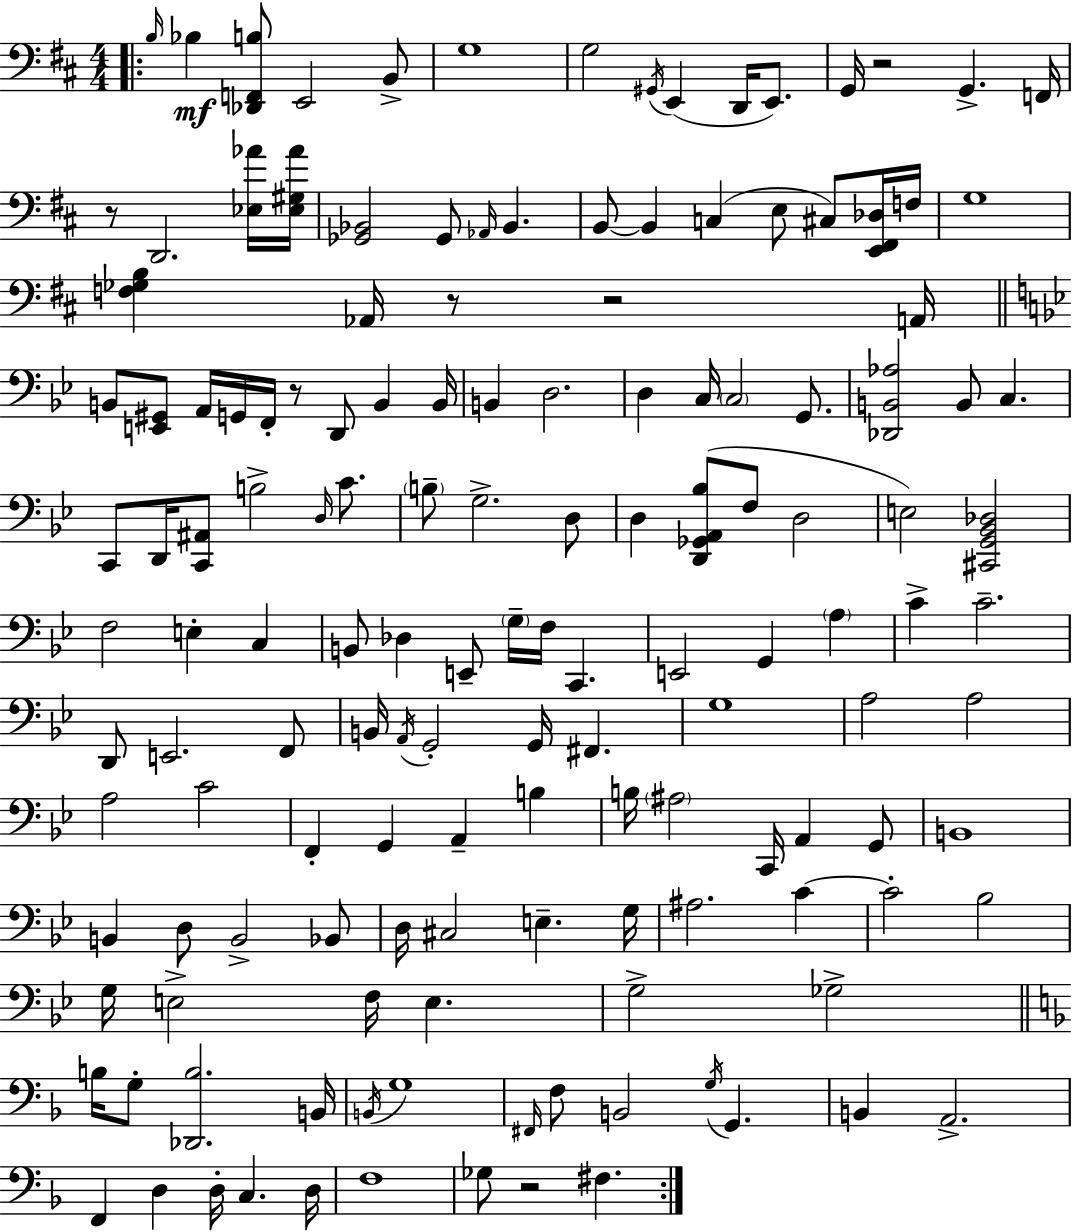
X:1
T:
M:4/4
L:1/8
K:D clef=bass
|: {B,/2} !mf!_B,2 [_D,,=F,,=B,] E,,4 !accent!=B,, | G,8 | G,4 {/^G,,/2} (E,,2 D,,/2 E,,3/2) | G,,/2 z4 !accent!G,,3 =F,,/2 |
z D,,6 [_E,_A]/2 [_E,^G,_A]/2 | [_G,,_B,,]4 _G,, {_A,,/2} _B,,3 | B,,- B,,2 (=C,2 E, ^C,) [E,,F,,_D,]/2 =F,/2 | G,8 |
[=F,_G,B,]2 _A,,/2 z z4 =A,,/2 ||
K:Gm clef=bass
=B,, [=E,,^G,,] A,,/2 =G,,/2 .F,,/2 z D,, =B,,2 =B,,/2 | =B,,2 D,6 | D,2 C,/2 C,4 G,,3/2 | [_D,,=B,,_A,]4 =B,, C,3 |
C,, D,,/2 [C,,^A,,] !accent!=B,4 {D,/2} C3/2 | !tenuto!=B, !accent!G,6 D, | D,2 ([D,,_G,,A,,B,] F, D,4 | =E,4) [^C,,G,,B,,_D,]4 |
F,4 .=E,2 C,2 | =B,, _D,2 !tenuto!=E,, !tenuto!G,/2 F,/2 C,,3 | =E,,4 G,,2 A,2 | !accent!C2 !tenuto!C6 |
D,, =E,,6 F,, | =B,,/2 {/A,,/2} .G,,4 G,,/2 ^F,,3 | G,8 | A,4 A,4 |
A,4 C4 | .F,,2 G,,2 !tenuto!A,,2 =B,2 | =B,/2 ^A,4 C,,/2 =A,,2 G,, | =B,,8 |
=B,,2 D, !accent!=B,,4 _B,, | D,/2 ^C,4 !tenuto!=E,3 G,/2 | ^A,6 C2- | .C4 B,4 |
G,/2 !accent!=E,4 F,/2 =E,3 | !accent!G,4 !accent!_G,4 ||
K:F clef=bass
=B,/2 .G, [_D,,=B,]6 =B,,/2 | {/=B,,/2} G,8 | {^F,,/2} =F, =B,,4 {/G,/2} G,,3 | =B,,2 !accent!A,,6 |
F,,2 D,2 .D,/2 C,3 D,/2 | F,8 | _G, z4 ^F,3 :|